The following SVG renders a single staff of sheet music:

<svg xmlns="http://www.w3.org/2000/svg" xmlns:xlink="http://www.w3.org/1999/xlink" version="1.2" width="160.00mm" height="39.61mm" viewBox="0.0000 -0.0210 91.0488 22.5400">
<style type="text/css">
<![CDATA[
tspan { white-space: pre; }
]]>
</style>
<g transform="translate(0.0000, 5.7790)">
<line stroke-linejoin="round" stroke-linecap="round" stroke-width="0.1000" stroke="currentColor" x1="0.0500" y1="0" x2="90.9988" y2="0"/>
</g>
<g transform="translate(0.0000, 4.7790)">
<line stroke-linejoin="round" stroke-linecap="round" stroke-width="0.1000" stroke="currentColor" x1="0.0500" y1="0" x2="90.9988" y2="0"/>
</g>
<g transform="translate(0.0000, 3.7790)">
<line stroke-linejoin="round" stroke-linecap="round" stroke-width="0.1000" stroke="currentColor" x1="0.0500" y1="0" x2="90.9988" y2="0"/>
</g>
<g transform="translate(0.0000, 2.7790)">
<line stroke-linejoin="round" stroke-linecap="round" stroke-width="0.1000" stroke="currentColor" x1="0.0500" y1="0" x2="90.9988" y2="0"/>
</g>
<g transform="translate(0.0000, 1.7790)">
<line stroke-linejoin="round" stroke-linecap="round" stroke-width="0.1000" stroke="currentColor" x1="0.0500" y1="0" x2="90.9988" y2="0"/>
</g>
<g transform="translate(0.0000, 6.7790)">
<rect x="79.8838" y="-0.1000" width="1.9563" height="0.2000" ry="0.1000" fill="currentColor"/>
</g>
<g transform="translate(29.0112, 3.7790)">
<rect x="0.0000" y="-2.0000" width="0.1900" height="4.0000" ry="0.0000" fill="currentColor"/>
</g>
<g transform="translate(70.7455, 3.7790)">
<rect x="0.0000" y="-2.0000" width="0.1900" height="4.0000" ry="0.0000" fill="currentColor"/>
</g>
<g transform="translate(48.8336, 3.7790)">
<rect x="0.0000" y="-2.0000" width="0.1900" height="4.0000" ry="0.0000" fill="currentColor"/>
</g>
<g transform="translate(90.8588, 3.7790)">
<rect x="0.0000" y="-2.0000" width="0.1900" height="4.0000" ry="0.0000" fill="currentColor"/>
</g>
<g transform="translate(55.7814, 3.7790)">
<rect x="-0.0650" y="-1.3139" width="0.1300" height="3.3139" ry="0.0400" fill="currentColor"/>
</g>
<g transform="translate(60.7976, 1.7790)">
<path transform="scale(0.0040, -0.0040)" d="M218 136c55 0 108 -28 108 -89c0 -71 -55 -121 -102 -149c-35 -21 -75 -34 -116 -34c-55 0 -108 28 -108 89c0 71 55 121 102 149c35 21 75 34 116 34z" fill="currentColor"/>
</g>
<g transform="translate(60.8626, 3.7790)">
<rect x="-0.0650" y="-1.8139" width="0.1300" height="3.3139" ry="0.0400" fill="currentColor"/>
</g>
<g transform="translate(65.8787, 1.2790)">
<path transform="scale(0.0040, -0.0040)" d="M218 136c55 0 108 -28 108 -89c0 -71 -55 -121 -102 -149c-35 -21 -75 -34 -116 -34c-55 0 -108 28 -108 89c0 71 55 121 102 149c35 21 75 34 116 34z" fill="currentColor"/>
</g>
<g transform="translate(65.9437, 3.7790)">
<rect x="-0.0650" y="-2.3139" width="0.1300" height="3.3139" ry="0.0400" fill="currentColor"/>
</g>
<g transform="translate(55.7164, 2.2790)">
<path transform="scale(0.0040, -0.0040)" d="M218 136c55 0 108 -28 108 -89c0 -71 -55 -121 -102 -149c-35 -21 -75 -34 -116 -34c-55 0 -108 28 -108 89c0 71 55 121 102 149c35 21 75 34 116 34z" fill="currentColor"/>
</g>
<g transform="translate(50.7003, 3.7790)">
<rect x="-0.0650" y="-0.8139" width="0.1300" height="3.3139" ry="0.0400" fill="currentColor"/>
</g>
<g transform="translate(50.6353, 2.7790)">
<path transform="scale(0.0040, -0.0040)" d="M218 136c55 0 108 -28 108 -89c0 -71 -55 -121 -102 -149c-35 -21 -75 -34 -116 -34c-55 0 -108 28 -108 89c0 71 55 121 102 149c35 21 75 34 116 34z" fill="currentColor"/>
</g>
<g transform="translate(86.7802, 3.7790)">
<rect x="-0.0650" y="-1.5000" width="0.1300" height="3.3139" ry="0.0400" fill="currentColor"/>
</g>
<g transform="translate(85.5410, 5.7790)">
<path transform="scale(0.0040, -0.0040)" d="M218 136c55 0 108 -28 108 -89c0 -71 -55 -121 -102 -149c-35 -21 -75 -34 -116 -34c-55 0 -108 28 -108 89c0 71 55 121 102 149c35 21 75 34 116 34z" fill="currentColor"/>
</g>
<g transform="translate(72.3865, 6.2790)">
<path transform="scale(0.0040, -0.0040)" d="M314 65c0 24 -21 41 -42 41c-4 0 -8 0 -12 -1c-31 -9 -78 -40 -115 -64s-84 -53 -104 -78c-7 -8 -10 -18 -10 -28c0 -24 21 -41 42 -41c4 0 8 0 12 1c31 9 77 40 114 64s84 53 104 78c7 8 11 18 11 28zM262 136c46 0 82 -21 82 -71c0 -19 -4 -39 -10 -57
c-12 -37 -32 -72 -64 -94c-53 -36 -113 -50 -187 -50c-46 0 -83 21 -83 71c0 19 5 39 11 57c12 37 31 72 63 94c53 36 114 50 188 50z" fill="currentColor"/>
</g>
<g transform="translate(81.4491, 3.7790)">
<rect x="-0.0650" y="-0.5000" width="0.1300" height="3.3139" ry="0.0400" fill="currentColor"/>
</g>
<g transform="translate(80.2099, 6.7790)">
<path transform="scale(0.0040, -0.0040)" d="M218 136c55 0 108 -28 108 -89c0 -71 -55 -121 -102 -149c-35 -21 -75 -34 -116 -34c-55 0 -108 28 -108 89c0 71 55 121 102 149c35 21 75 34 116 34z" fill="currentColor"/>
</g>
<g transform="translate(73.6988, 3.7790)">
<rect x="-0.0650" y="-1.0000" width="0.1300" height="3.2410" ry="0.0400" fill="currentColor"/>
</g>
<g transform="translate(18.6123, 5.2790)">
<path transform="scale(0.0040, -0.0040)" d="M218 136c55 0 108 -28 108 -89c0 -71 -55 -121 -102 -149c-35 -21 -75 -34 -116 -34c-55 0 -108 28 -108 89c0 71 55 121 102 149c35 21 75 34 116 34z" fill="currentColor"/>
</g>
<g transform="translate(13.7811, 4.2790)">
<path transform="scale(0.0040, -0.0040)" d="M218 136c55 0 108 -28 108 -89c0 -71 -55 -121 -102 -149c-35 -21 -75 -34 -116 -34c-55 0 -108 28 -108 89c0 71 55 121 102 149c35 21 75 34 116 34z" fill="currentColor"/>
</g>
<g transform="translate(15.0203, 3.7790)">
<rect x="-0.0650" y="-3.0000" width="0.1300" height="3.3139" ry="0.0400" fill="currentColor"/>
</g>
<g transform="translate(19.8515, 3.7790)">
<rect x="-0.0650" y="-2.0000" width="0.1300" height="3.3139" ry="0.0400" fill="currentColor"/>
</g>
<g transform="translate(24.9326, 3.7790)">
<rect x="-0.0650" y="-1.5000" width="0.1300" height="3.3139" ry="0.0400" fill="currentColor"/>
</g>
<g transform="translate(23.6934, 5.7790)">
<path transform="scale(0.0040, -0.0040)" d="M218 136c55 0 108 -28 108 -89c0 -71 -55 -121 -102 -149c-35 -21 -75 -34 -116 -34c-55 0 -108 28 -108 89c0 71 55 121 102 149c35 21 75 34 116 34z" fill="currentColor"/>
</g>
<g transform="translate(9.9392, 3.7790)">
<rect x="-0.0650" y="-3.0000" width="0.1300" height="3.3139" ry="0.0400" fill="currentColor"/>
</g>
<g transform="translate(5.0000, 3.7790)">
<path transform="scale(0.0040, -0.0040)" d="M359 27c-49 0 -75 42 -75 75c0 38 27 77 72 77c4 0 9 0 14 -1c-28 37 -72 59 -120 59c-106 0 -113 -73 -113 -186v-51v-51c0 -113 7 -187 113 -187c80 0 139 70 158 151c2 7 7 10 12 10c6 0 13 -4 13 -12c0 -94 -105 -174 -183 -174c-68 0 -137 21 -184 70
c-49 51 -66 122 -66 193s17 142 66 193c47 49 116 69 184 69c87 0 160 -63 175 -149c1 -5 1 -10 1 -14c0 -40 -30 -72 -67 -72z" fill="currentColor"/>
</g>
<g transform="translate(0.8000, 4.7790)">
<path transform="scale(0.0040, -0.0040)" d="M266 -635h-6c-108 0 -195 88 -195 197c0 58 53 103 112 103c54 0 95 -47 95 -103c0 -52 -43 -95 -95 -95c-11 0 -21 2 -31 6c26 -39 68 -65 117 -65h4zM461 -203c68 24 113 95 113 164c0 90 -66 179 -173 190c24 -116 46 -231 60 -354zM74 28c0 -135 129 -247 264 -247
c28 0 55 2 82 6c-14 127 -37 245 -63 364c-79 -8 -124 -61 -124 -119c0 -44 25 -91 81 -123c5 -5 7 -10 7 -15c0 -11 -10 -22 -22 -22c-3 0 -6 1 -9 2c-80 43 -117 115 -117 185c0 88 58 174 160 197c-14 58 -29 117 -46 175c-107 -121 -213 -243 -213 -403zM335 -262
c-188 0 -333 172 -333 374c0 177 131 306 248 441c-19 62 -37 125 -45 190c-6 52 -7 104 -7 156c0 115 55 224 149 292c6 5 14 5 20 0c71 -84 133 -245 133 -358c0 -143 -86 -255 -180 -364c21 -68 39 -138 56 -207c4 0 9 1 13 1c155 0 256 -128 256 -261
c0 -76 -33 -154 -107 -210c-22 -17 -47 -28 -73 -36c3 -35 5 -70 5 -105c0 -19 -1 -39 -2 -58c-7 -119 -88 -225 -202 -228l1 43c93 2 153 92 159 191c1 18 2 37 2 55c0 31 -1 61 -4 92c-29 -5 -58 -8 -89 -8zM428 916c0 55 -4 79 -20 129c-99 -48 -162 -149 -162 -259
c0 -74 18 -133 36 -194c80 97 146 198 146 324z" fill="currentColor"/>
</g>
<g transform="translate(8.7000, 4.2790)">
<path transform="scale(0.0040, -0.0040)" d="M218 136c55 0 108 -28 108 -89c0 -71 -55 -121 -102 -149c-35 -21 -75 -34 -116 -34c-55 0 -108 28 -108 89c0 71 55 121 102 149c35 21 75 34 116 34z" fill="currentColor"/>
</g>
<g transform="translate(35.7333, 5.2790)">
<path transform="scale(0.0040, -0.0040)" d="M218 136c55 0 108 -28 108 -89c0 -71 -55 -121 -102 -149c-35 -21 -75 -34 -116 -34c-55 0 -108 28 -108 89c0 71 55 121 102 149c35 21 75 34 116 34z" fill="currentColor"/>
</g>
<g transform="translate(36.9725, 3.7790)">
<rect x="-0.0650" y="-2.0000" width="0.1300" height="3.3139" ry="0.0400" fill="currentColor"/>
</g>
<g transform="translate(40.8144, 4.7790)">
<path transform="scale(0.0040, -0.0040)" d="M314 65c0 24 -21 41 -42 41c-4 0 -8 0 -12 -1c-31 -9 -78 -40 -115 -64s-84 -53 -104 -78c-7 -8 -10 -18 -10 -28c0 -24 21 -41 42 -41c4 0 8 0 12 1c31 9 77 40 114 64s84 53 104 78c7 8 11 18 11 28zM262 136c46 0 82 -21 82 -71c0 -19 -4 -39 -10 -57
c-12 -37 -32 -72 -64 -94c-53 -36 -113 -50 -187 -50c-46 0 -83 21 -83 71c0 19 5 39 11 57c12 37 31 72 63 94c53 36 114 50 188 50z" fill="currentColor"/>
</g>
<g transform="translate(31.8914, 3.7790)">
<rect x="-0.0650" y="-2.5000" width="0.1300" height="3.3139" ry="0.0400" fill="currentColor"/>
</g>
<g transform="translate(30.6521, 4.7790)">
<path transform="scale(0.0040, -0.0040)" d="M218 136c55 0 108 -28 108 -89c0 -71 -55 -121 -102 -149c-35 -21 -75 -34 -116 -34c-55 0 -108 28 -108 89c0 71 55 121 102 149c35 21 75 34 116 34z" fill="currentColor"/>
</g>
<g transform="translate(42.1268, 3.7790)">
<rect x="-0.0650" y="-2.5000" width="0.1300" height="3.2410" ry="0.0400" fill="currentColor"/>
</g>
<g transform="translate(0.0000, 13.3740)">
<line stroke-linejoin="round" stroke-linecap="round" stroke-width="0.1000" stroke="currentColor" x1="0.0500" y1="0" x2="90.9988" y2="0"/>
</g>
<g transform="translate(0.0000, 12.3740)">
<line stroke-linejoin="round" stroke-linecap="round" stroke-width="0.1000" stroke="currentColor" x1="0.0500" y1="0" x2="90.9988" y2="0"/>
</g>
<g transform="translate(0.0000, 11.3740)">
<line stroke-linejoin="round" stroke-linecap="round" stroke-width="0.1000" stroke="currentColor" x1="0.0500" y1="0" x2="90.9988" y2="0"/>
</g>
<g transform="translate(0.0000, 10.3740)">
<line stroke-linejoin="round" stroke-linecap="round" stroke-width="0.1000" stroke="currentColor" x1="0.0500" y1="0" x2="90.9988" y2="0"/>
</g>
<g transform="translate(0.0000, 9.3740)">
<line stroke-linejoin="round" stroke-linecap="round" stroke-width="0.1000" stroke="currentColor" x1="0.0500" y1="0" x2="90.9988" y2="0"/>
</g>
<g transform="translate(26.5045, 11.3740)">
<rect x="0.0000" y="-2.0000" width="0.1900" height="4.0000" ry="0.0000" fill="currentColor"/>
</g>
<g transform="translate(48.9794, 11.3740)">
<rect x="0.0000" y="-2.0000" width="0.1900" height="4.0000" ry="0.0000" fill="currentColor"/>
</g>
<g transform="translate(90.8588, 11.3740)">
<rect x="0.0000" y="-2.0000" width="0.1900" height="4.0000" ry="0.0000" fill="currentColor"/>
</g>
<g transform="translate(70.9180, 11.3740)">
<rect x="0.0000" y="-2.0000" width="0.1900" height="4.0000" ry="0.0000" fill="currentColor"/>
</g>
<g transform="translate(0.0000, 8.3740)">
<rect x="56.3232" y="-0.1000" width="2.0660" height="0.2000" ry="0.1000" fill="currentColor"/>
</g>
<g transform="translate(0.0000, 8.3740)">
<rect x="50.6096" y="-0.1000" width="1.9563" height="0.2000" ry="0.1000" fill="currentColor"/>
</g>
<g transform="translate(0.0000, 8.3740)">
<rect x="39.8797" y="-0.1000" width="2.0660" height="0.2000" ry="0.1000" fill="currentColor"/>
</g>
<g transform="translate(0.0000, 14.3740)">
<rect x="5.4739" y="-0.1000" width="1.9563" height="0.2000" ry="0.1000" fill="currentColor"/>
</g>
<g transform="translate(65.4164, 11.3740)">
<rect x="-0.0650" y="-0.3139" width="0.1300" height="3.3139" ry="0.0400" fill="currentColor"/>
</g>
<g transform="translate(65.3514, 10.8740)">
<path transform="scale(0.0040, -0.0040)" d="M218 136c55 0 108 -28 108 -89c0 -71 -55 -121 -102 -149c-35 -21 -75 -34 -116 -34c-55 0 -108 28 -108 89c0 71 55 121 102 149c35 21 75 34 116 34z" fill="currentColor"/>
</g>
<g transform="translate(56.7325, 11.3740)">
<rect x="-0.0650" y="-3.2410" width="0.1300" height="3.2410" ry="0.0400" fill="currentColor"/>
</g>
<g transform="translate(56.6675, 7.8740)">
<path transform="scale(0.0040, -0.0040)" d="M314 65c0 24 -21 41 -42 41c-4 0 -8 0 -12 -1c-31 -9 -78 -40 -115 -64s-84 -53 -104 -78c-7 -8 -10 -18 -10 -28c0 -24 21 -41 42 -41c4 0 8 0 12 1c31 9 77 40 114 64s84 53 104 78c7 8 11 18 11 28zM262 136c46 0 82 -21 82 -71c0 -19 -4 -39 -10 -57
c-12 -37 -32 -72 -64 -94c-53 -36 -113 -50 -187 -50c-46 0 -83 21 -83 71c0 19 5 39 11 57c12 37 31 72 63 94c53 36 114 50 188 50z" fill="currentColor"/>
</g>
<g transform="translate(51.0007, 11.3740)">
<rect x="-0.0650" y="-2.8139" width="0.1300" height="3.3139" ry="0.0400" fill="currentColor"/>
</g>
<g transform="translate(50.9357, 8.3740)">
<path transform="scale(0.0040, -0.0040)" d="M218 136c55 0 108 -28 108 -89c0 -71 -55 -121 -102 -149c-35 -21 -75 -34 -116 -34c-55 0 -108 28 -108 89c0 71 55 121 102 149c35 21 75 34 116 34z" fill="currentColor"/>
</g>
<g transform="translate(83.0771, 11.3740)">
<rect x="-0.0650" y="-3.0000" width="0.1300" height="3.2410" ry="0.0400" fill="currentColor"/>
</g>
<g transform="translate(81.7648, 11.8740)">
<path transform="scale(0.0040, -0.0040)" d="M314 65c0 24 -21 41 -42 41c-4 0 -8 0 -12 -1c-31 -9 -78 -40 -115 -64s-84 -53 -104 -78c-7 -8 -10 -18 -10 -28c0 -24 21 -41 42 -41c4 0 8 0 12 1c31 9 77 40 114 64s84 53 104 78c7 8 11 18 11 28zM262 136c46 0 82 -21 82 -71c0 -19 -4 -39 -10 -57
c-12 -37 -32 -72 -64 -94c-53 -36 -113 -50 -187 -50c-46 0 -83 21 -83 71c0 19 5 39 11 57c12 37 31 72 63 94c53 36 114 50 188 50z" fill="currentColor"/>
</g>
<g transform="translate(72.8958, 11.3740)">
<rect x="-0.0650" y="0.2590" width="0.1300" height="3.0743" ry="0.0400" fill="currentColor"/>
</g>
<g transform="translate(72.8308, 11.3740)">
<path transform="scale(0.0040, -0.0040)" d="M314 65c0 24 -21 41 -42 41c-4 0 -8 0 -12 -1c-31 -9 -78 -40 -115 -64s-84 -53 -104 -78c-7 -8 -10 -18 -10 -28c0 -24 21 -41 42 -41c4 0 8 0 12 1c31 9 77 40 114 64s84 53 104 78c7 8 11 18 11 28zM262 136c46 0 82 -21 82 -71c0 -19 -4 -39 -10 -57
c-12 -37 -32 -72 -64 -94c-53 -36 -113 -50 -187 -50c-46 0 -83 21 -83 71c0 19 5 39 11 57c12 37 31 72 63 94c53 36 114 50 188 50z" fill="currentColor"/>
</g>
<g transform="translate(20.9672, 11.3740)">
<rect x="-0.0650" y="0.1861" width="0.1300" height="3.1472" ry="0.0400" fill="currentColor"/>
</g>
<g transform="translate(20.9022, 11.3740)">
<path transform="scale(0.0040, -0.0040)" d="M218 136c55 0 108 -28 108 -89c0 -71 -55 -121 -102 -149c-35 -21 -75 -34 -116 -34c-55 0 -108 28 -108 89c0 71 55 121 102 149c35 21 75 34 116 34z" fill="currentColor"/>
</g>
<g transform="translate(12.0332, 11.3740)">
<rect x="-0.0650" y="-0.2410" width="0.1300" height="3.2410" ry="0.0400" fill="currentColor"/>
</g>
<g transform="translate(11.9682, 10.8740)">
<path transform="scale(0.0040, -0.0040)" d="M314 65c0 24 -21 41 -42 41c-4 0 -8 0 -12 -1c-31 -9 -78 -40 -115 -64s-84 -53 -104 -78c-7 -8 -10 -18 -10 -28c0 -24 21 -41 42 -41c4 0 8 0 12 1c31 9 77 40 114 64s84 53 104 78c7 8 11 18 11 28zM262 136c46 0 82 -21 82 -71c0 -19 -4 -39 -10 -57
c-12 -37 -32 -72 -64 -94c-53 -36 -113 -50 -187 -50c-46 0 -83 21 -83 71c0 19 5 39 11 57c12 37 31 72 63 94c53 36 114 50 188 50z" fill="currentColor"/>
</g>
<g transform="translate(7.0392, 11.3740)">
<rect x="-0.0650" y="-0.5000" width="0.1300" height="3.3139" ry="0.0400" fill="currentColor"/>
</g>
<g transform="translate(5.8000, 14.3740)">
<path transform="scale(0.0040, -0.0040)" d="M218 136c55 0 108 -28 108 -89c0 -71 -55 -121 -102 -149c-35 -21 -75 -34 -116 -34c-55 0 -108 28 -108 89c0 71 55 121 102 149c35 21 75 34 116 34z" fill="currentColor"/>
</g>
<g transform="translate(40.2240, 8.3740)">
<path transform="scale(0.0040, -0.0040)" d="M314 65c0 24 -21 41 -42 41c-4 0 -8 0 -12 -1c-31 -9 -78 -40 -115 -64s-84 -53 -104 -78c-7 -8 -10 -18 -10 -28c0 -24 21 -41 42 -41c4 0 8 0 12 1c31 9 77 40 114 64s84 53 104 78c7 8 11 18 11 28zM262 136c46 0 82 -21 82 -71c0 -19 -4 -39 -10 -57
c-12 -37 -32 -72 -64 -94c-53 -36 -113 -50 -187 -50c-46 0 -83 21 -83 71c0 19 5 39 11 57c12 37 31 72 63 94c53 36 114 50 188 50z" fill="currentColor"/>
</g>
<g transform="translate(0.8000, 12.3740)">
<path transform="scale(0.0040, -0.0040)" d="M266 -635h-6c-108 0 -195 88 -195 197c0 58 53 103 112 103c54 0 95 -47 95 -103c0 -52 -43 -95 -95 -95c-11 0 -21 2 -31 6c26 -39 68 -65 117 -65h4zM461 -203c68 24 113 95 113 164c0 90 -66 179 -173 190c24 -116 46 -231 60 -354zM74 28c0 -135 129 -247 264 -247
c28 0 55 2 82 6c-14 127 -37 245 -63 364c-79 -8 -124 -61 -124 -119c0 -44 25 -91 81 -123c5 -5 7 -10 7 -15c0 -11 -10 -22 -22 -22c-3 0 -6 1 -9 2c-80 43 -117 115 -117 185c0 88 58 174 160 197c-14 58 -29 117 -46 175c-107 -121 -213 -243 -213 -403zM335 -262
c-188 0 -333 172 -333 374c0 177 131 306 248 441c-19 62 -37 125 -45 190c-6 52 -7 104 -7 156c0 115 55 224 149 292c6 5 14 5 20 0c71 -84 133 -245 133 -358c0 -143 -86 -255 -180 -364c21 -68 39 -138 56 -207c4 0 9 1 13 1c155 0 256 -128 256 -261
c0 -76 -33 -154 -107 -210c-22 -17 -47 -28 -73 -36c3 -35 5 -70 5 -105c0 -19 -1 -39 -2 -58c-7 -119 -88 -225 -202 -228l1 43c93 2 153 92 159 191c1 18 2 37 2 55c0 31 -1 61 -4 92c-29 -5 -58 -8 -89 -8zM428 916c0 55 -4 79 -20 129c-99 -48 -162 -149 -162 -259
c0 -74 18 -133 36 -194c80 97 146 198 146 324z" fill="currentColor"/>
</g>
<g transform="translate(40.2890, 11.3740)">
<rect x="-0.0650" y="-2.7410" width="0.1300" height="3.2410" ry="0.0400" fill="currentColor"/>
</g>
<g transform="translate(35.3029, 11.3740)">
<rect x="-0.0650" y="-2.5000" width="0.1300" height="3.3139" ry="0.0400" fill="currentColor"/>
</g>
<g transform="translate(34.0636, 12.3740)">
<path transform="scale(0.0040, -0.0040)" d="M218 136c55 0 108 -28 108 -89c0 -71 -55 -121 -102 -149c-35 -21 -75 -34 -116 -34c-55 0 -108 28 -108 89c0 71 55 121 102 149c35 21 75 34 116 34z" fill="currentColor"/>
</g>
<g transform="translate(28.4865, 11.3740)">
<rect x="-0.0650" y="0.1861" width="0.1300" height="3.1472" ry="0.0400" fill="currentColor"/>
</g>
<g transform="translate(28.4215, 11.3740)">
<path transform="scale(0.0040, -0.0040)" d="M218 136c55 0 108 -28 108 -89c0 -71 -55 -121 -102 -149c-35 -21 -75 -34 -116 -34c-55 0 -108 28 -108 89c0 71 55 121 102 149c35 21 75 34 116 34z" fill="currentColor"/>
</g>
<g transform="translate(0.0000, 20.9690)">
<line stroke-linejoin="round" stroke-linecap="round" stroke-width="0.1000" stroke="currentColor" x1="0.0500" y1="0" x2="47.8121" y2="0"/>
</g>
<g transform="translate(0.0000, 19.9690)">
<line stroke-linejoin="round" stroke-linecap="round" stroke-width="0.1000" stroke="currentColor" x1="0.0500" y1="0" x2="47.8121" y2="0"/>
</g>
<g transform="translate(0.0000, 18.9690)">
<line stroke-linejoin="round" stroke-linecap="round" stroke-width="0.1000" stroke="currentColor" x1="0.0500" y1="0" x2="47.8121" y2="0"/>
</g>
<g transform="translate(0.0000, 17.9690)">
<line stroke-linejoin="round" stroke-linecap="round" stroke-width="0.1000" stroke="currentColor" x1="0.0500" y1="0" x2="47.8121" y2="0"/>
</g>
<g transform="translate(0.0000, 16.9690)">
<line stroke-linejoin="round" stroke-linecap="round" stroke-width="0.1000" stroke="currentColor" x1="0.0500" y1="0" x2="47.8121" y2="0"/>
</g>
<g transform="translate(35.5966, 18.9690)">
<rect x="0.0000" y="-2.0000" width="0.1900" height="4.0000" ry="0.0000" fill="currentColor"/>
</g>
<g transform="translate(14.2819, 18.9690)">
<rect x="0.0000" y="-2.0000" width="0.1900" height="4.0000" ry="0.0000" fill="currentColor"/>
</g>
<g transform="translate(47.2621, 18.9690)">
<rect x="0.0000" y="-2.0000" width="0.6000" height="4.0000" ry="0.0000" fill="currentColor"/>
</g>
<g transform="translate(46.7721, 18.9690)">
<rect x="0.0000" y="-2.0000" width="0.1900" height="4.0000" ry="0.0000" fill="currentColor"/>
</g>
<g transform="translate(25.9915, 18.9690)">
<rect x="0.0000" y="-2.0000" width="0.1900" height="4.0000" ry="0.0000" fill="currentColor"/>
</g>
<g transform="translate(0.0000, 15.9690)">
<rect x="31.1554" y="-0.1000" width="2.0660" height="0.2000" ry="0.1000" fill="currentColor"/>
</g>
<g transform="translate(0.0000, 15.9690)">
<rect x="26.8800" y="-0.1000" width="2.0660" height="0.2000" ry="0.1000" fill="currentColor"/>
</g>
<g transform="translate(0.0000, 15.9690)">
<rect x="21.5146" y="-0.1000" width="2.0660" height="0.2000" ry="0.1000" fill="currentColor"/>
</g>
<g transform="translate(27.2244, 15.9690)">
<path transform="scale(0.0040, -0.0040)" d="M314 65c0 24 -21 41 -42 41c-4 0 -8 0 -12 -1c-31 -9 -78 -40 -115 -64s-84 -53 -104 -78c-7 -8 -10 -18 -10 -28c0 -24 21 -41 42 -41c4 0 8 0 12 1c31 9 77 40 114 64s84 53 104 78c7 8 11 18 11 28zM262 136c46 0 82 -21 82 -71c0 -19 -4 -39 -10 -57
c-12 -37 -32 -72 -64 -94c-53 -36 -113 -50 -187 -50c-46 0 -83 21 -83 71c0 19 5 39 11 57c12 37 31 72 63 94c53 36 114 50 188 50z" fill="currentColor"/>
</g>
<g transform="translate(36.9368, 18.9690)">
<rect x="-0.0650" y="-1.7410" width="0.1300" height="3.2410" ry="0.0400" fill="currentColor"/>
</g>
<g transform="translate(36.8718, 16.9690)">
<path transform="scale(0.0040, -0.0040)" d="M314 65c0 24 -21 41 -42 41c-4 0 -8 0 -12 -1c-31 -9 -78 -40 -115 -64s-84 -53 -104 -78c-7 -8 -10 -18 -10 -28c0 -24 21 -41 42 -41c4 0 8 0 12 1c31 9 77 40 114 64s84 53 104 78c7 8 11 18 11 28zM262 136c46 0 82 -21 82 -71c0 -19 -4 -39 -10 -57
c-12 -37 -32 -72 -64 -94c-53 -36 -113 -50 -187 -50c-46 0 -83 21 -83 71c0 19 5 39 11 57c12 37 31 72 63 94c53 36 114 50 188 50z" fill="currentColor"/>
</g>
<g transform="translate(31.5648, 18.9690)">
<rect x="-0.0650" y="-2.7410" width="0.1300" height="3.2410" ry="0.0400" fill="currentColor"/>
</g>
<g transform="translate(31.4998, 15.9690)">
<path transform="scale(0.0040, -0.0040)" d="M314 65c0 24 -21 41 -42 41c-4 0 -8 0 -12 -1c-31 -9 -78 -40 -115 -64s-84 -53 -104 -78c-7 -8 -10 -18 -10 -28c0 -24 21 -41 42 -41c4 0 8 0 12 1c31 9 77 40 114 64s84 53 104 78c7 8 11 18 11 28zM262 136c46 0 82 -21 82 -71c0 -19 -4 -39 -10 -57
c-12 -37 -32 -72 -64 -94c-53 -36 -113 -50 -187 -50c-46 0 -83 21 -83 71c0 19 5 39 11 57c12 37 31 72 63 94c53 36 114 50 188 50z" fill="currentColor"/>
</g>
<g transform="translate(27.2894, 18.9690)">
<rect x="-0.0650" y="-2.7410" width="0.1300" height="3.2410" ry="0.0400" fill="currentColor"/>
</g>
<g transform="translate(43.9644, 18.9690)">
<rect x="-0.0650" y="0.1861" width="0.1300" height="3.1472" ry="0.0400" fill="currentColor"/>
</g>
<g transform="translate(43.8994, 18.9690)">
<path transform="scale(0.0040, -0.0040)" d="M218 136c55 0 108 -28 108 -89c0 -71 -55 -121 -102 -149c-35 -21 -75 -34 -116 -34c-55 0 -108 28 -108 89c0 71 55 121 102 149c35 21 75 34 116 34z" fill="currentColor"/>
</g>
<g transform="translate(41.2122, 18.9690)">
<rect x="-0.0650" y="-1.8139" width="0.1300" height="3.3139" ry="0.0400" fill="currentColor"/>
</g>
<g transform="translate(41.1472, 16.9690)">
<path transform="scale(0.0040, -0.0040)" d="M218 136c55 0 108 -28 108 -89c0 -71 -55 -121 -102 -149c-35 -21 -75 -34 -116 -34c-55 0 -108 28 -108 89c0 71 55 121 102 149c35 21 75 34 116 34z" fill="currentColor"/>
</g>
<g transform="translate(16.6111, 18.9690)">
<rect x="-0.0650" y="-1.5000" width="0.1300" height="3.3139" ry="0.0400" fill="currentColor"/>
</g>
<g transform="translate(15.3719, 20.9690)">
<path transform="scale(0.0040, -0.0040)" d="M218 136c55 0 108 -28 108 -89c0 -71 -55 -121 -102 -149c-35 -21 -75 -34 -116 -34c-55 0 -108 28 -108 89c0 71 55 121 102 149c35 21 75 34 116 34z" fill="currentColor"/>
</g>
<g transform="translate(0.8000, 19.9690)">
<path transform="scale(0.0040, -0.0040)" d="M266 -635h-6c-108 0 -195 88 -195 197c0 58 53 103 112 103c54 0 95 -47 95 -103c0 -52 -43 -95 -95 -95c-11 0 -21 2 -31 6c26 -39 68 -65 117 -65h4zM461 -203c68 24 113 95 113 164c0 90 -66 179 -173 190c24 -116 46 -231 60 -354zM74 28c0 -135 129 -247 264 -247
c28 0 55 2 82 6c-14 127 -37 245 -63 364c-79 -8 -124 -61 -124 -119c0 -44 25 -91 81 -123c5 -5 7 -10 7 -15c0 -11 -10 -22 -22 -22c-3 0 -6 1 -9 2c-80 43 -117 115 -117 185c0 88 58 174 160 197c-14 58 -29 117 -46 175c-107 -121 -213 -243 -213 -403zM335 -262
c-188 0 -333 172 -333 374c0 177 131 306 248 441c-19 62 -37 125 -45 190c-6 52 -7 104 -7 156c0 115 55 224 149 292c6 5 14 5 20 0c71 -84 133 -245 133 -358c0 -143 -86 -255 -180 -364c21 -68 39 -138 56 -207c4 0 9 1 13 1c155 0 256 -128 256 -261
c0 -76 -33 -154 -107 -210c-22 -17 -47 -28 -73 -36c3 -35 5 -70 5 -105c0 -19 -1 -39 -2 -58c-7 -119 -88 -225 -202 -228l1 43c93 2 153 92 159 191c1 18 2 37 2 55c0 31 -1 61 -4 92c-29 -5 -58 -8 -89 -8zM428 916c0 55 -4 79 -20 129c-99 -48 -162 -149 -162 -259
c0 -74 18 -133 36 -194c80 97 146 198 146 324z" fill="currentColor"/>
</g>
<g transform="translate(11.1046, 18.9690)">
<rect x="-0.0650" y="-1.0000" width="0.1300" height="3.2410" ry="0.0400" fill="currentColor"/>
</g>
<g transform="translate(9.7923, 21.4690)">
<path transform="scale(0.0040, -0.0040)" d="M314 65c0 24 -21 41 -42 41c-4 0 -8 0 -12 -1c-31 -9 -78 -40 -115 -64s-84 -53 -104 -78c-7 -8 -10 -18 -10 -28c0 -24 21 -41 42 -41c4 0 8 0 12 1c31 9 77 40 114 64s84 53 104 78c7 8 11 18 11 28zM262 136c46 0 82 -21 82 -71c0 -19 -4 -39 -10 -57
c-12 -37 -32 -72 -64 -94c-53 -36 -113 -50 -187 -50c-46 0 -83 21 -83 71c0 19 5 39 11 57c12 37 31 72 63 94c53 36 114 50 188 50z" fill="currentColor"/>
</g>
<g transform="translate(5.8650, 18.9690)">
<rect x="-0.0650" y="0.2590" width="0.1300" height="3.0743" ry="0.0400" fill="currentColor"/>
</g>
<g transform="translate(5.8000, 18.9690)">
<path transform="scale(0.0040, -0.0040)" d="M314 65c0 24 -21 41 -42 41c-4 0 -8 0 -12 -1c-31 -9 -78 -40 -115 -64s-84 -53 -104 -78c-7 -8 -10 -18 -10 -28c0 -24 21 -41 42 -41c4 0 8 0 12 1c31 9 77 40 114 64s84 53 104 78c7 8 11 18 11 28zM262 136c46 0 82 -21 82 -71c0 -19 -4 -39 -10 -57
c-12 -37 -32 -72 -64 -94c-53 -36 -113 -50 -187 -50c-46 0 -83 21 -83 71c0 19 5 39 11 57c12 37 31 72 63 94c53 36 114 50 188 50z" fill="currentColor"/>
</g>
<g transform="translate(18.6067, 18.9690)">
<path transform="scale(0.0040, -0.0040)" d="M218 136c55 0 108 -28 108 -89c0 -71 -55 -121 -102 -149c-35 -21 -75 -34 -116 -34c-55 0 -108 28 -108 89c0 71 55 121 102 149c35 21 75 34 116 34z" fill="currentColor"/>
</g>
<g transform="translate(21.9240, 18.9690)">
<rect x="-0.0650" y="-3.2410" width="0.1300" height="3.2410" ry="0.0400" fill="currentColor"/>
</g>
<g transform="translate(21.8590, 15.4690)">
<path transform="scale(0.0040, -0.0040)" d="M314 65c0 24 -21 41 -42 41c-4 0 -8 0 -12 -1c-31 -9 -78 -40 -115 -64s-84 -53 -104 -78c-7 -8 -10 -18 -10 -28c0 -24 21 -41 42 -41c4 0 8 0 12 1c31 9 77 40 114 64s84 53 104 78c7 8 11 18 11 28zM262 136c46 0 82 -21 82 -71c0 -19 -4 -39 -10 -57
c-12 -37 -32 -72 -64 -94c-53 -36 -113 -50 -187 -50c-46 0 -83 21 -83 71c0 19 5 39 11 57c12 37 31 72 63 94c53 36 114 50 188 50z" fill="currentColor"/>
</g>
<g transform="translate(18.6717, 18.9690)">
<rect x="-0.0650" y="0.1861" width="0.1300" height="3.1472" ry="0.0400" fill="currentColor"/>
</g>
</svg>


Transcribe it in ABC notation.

X:1
T:
M:C
L:1/8
K:C
A2 A2 F2 E2 | G2 F2 G4 | d2 e2 f2 g2 | D4 C2 E2 |
C2 c4 B2 | B2 G2 a4 | a2 b4 c2 | B4 A4 |
B4 D4 | E2 B2 b4 | a4 a4 | f4 f2 B2 |]